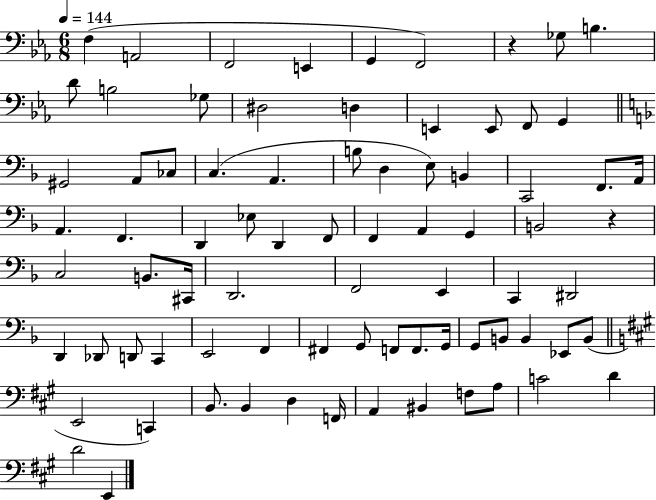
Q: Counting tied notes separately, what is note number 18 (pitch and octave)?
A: G#2